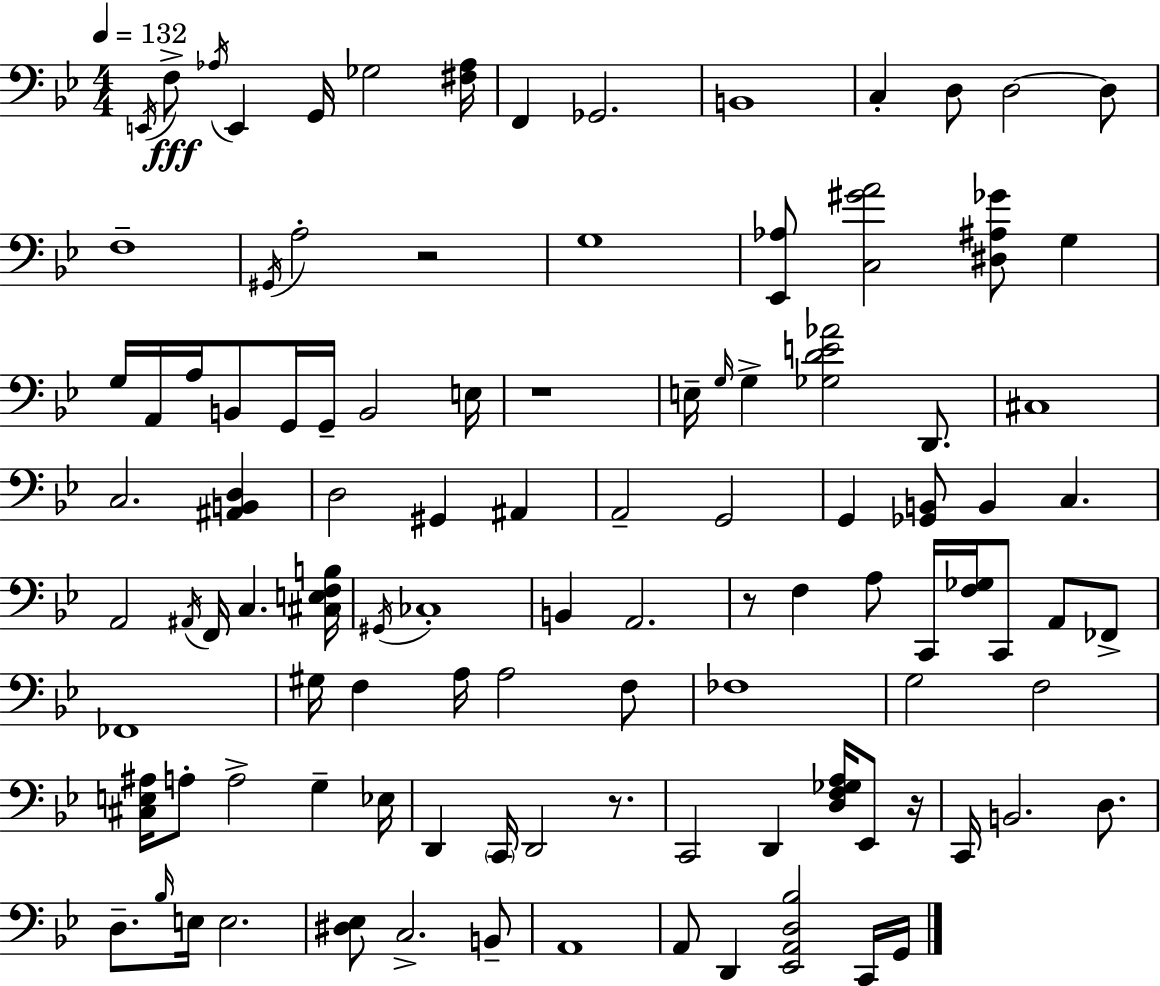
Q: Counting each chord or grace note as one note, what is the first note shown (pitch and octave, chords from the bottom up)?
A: E2